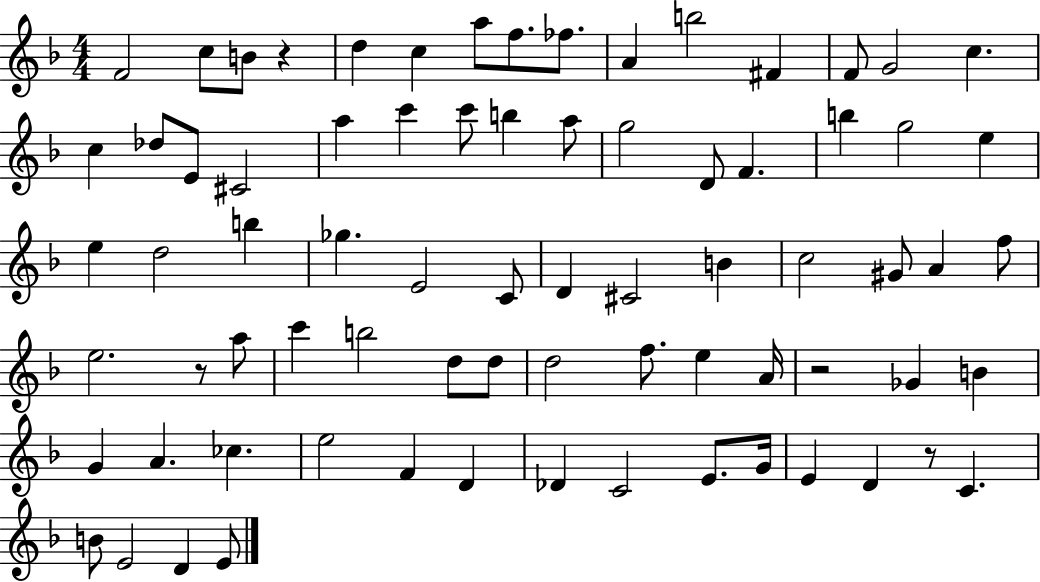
F4/h C5/e B4/e R/q D5/q C5/q A5/e F5/e. Fb5/e. A4/q B5/h F#4/q F4/e G4/h C5/q. C5/q Db5/e E4/e C#4/h A5/q C6/q C6/e B5/q A5/e G5/h D4/e F4/q. B5/q G5/h E5/q E5/q D5/h B5/q Gb5/q. E4/h C4/e D4/q C#4/h B4/q C5/h G#4/e A4/q F5/e E5/h. R/e A5/e C6/q B5/h D5/e D5/e D5/h F5/e. E5/q A4/s R/h Gb4/q B4/q G4/q A4/q. Cb5/q. E5/h F4/q D4/q Db4/q C4/h E4/e. G4/s E4/q D4/q R/e C4/q. B4/e E4/h D4/q E4/e